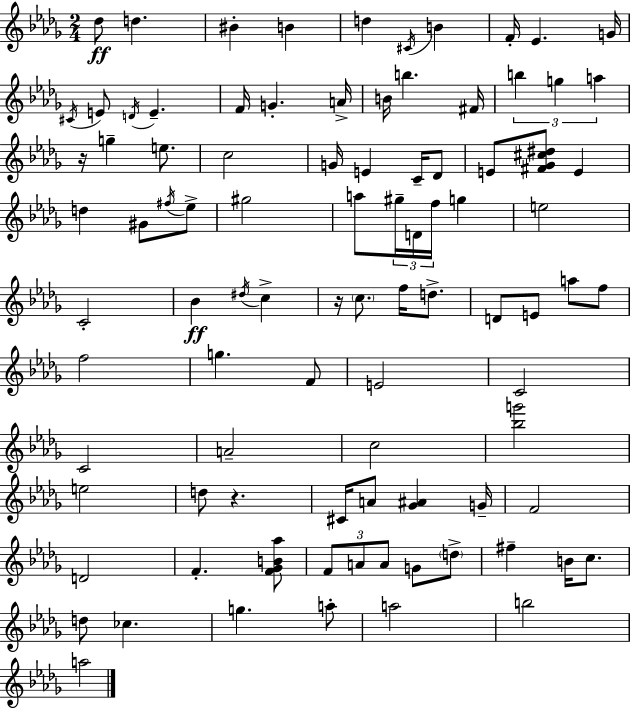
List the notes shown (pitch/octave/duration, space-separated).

Db5/e D5/q. B#4/q B4/q D5/q {C#4/s} B4/q F4/s Eb4/q. G4/s {C#4/s} E4/e {D4/s} E4/q. F4/s G4/q. A4/s B4/s B5/q. F#4/s 3(B5/q G5/q A5/q) R/s G5/q E5/e. C5/h G4/s E4/q C4/s Db4/e E4/e [F#4,Gb4,C#5,D#5]/e E4/q D5/q G#4/e {F#5/s} Eb5/e G#5/h A5/e 3(G#5/s D4/s F5/s) G5/q E5/h C4/h Bb4/q {D#5/s} C5/q R/s C5/e. F5/s D5/e. D4/e E4/e A5/e F5/e F5/h G5/q. F4/e E4/h C4/h C4/h A4/h C5/h [Bb5,G6]/h E5/h D5/e R/q. C#4/s A4/e [Gb4,A#4]/q G4/s F4/h D4/h F4/q. [F4,Gb4,B4,Ab5]/e 3(F4/e A4/e A4/e) G4/e D5/e F#5/q B4/s C5/e. D5/e Cb5/q. G5/q. A5/e A5/h B5/h A5/h